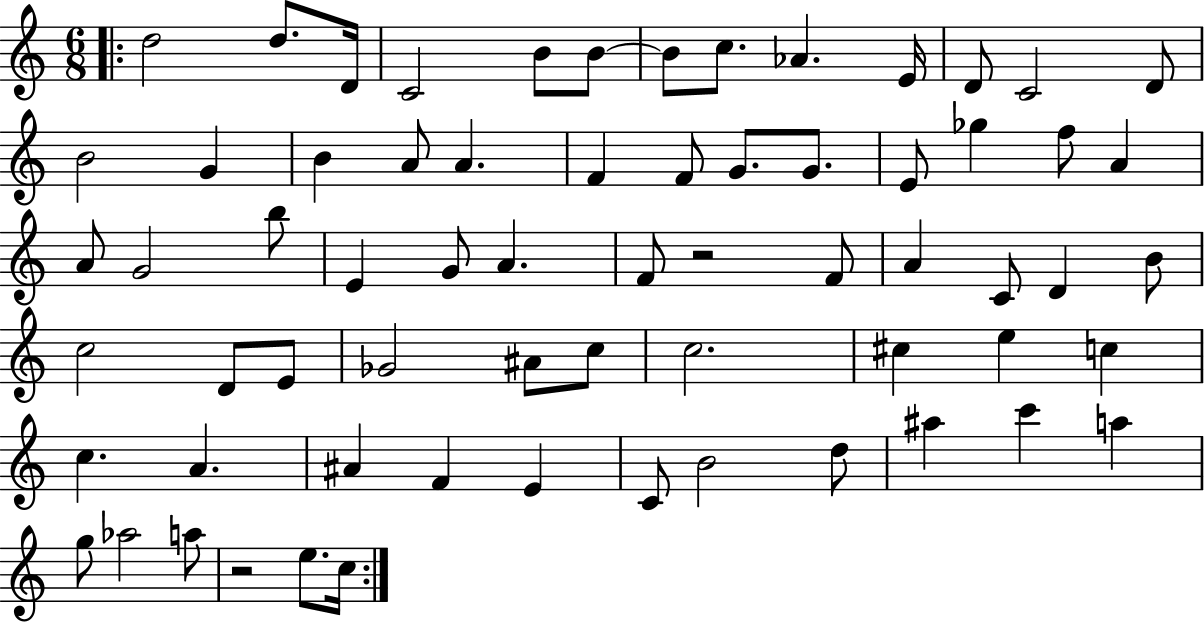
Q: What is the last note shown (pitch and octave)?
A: C5